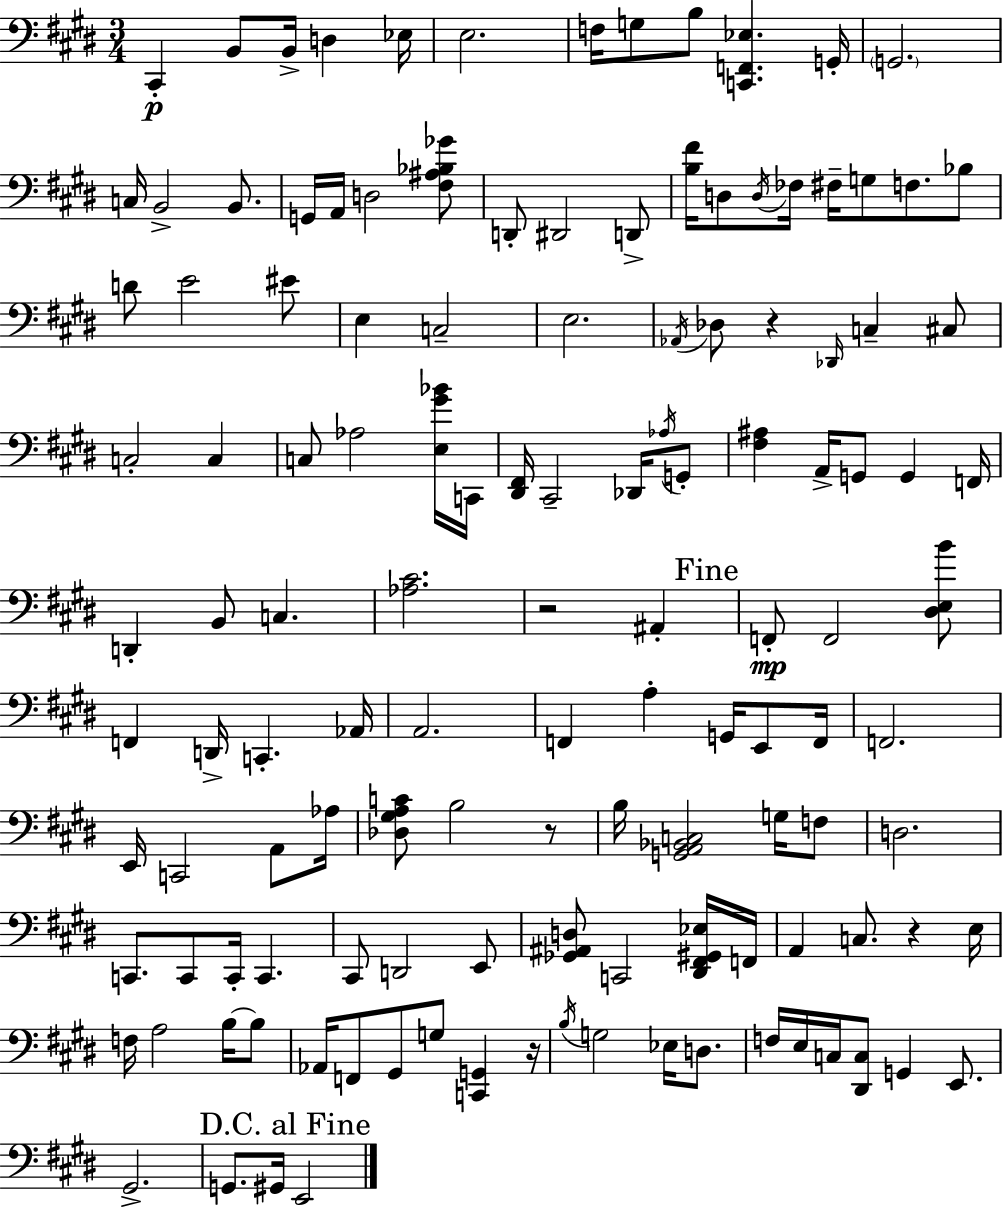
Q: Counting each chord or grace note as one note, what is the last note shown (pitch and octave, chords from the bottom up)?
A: E2